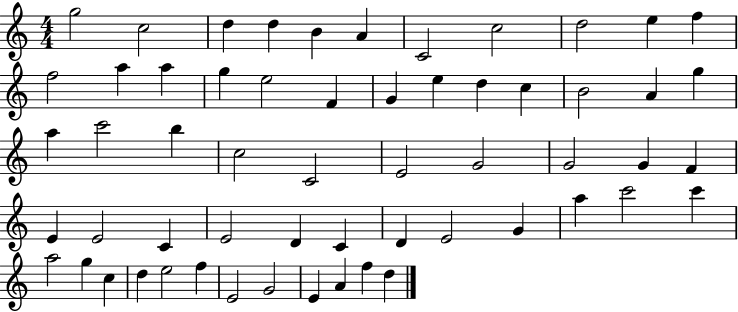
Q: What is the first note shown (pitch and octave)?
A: G5